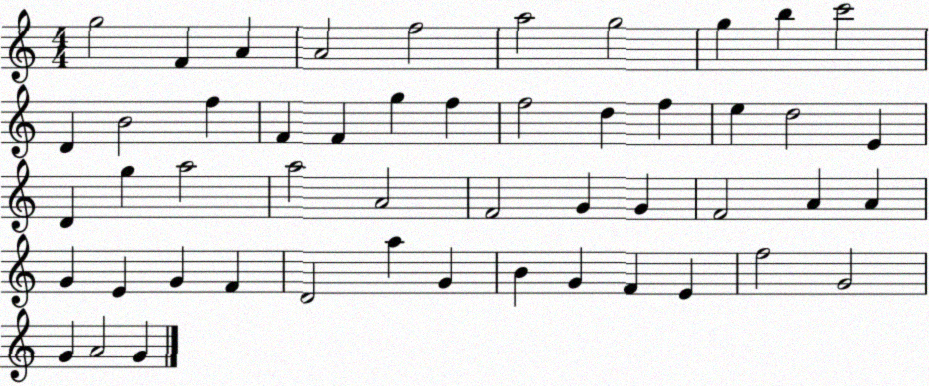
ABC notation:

X:1
T:
M:4/4
L:1/8
K:C
g4 F2 A2 | A4 f4 | a4 g4 | g2 b2 c'4 |
D2 B4 f2 | F2 F2 g2 f2 | f4 d2 f2 | e2 d4 E2 |
D2 g2 a4 | a4 A4 | F4 G2 G2 | F4 A2 A2 |
G2 E2 G2 F2 | D4 a2 G2 | B2 G2 F2 E2 | f4 G4 |
G2 A4 G2 |]